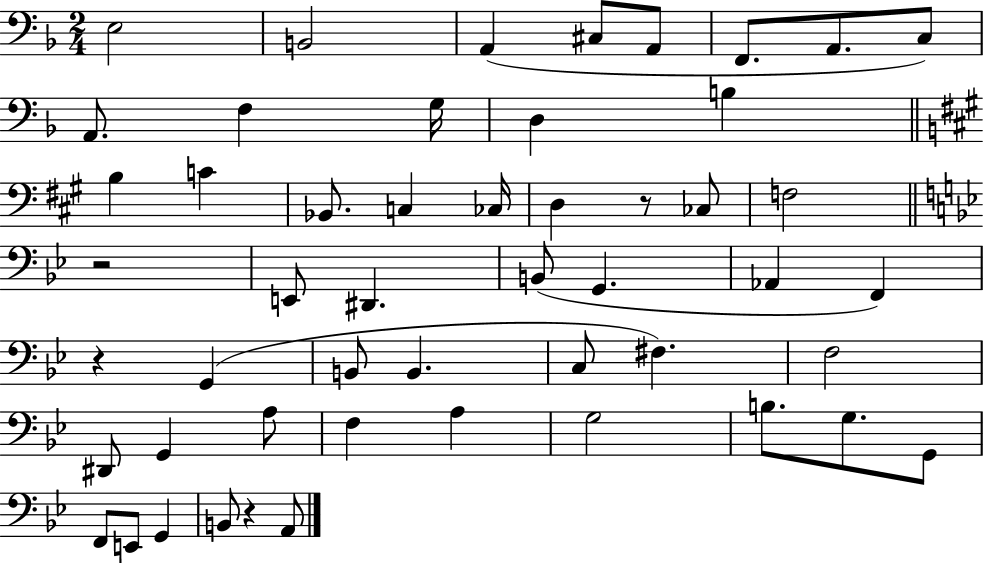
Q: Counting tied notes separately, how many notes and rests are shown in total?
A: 51